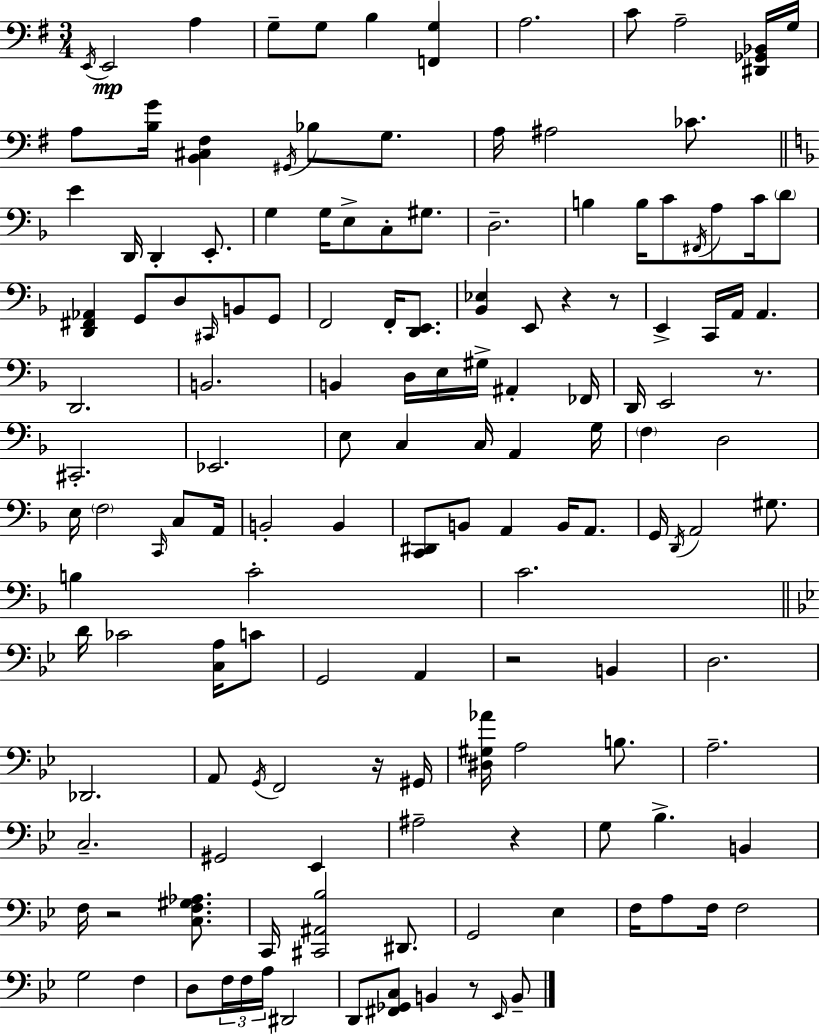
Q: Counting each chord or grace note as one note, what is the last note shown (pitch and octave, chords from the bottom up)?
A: B2